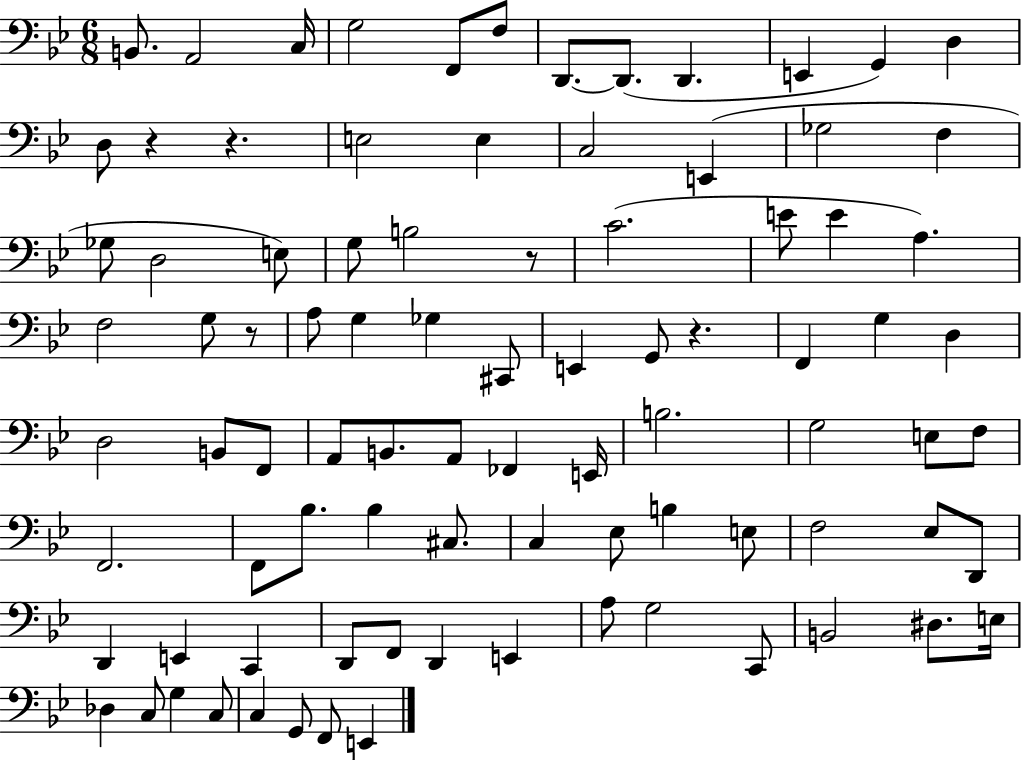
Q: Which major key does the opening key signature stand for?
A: Bb major